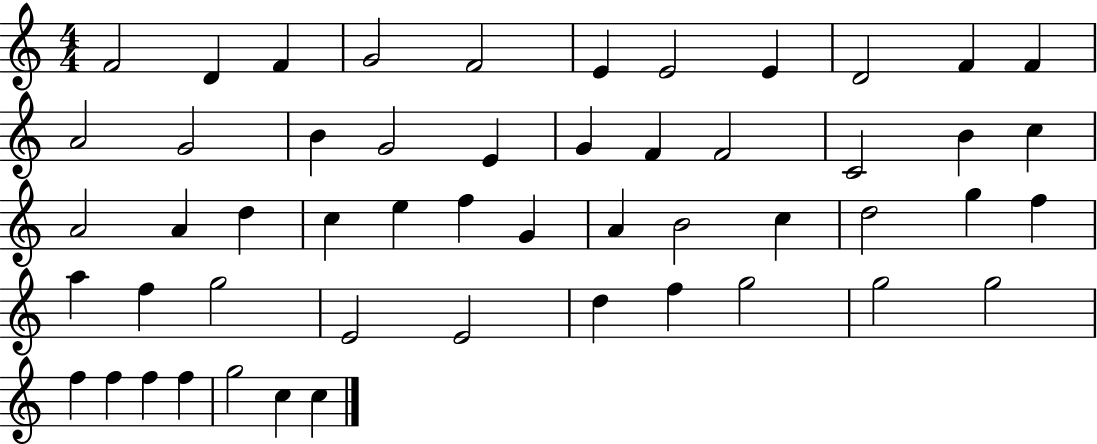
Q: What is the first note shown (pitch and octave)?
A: F4